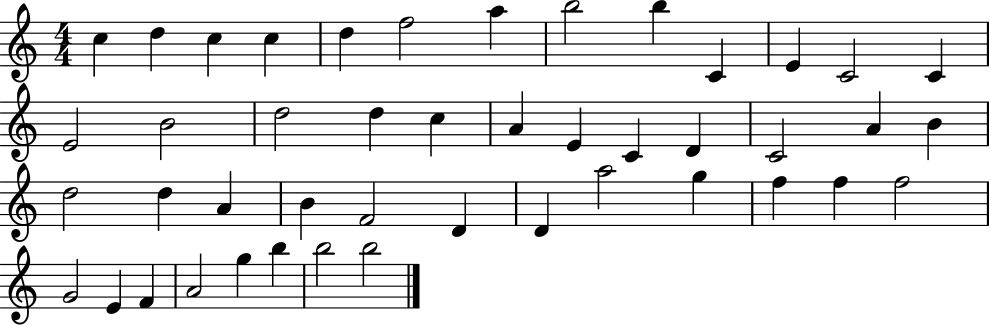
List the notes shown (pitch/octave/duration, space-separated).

C5/q D5/q C5/q C5/q D5/q F5/h A5/q B5/h B5/q C4/q E4/q C4/h C4/q E4/h B4/h D5/h D5/q C5/q A4/q E4/q C4/q D4/q C4/h A4/q B4/q D5/h D5/q A4/q B4/q F4/h D4/q D4/q A5/h G5/q F5/q F5/q F5/h G4/h E4/q F4/q A4/h G5/q B5/q B5/h B5/h